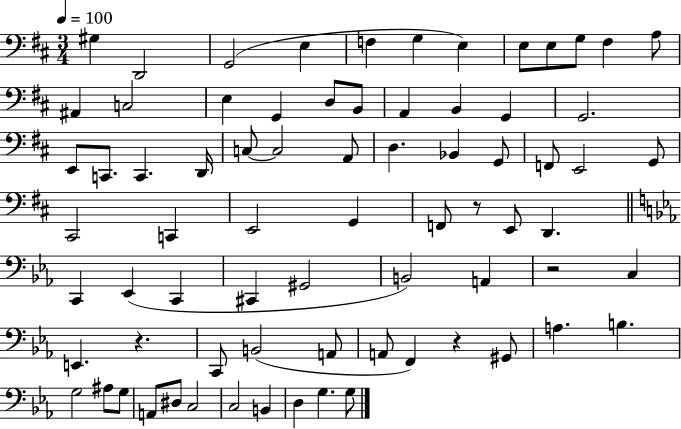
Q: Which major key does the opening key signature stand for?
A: D major